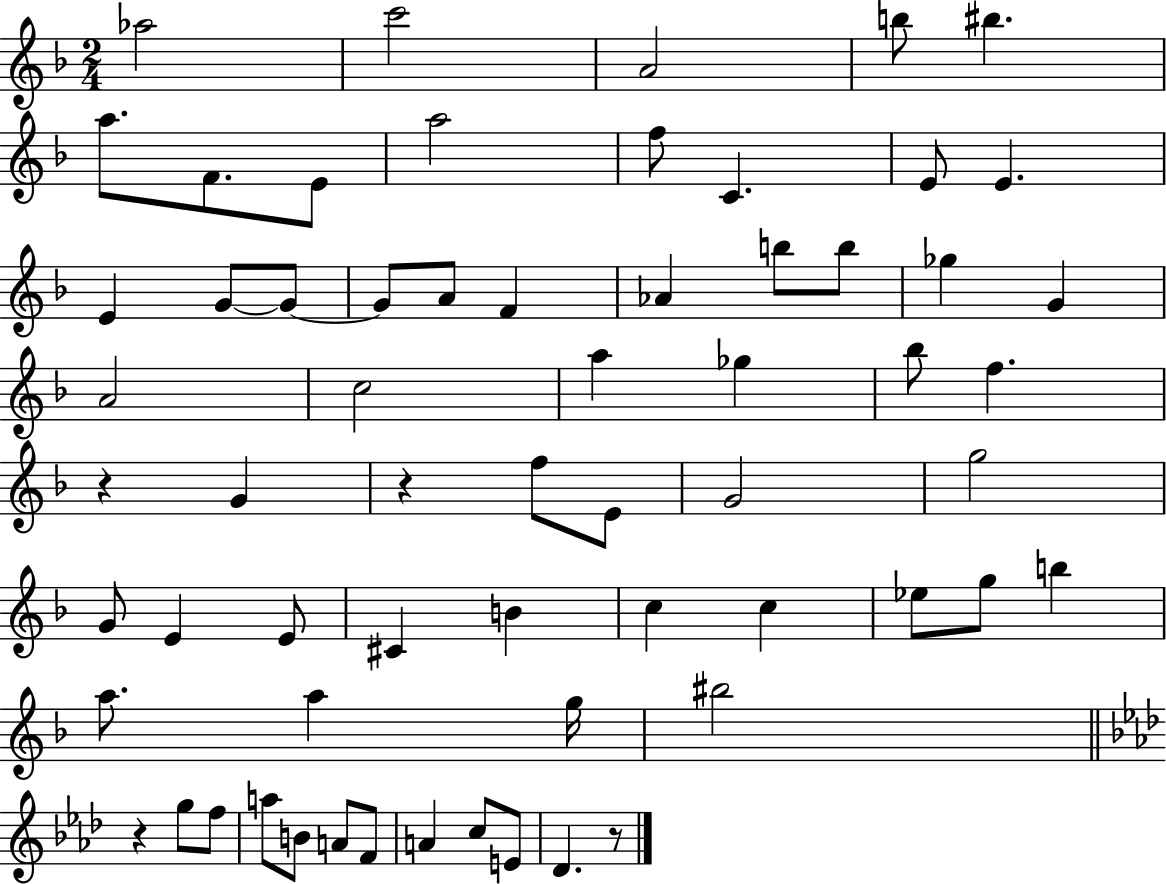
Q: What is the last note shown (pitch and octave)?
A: Db4